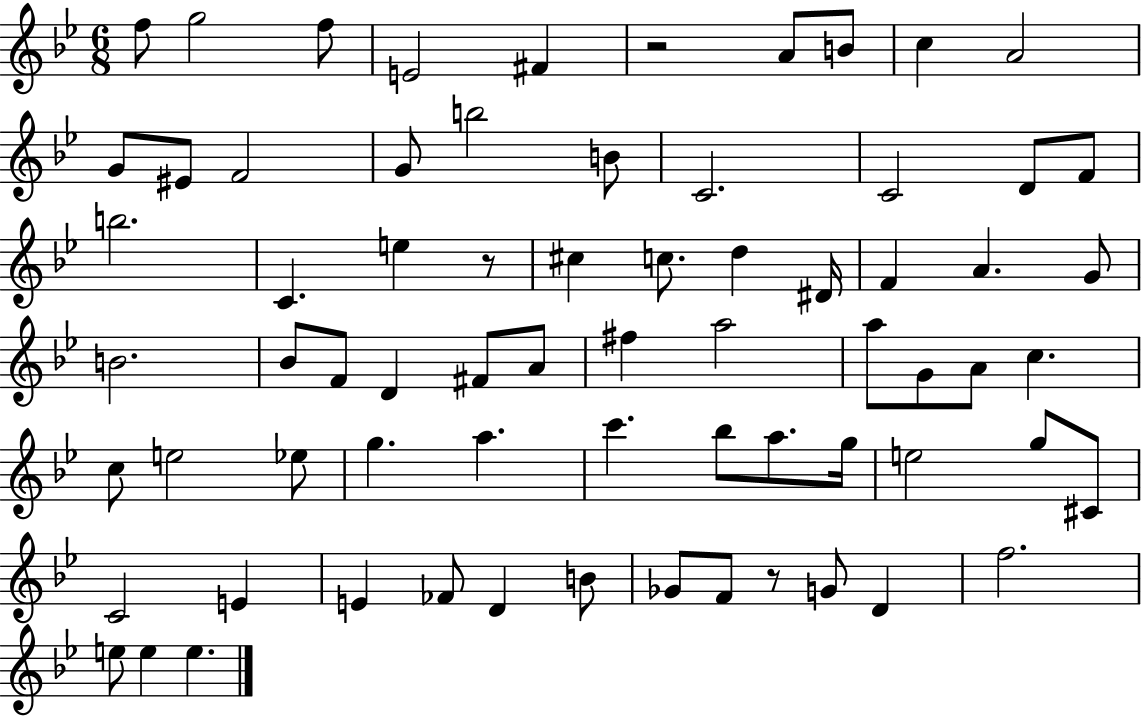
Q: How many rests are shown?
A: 3